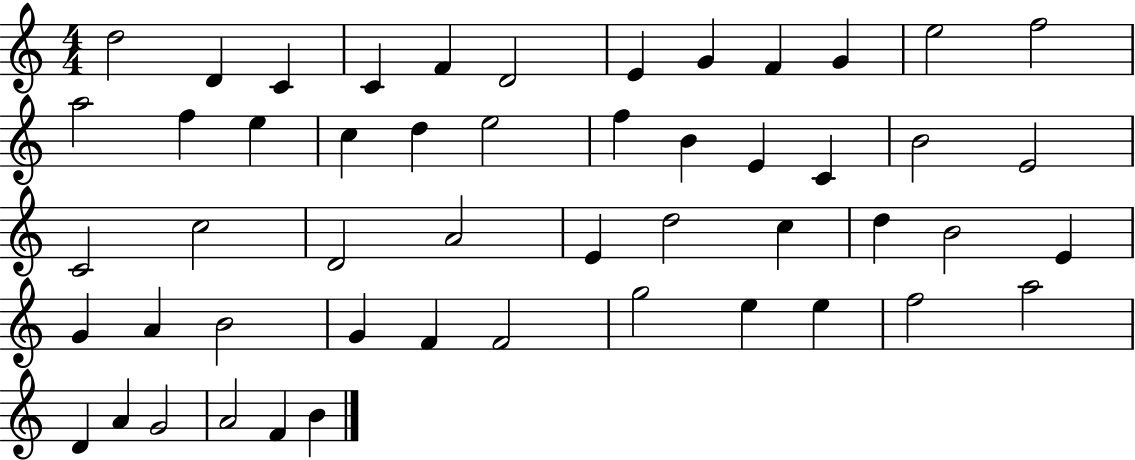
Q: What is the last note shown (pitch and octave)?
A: B4